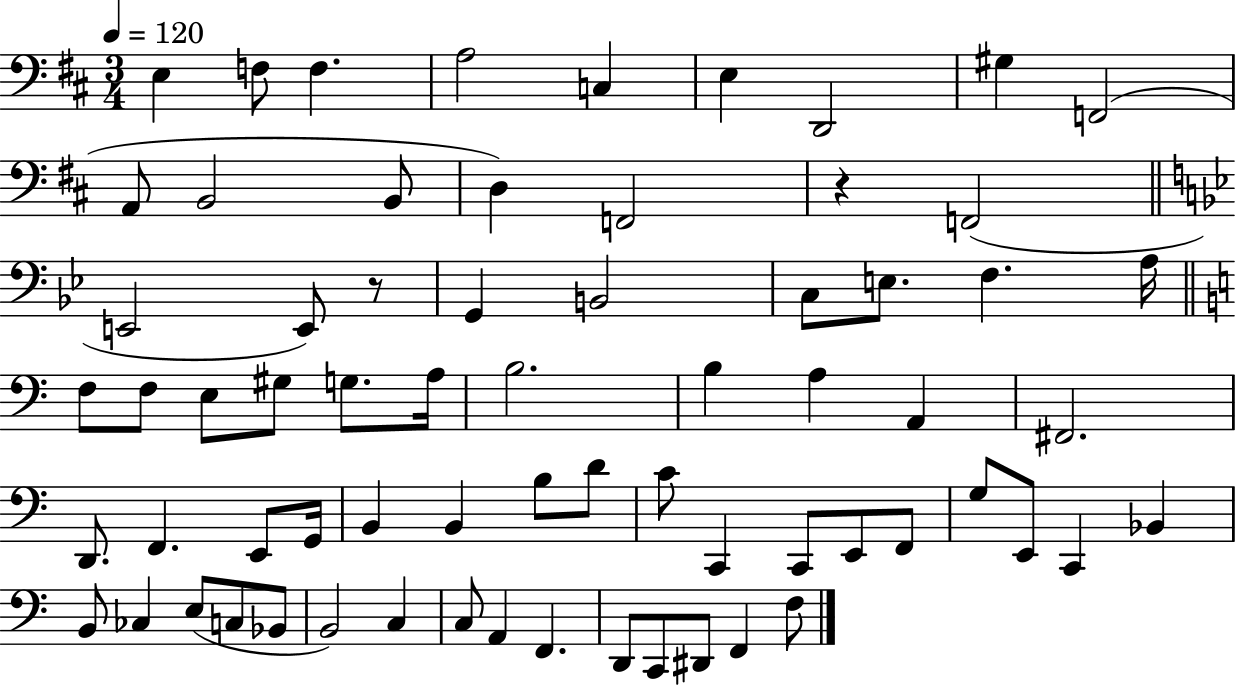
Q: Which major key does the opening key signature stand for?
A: D major